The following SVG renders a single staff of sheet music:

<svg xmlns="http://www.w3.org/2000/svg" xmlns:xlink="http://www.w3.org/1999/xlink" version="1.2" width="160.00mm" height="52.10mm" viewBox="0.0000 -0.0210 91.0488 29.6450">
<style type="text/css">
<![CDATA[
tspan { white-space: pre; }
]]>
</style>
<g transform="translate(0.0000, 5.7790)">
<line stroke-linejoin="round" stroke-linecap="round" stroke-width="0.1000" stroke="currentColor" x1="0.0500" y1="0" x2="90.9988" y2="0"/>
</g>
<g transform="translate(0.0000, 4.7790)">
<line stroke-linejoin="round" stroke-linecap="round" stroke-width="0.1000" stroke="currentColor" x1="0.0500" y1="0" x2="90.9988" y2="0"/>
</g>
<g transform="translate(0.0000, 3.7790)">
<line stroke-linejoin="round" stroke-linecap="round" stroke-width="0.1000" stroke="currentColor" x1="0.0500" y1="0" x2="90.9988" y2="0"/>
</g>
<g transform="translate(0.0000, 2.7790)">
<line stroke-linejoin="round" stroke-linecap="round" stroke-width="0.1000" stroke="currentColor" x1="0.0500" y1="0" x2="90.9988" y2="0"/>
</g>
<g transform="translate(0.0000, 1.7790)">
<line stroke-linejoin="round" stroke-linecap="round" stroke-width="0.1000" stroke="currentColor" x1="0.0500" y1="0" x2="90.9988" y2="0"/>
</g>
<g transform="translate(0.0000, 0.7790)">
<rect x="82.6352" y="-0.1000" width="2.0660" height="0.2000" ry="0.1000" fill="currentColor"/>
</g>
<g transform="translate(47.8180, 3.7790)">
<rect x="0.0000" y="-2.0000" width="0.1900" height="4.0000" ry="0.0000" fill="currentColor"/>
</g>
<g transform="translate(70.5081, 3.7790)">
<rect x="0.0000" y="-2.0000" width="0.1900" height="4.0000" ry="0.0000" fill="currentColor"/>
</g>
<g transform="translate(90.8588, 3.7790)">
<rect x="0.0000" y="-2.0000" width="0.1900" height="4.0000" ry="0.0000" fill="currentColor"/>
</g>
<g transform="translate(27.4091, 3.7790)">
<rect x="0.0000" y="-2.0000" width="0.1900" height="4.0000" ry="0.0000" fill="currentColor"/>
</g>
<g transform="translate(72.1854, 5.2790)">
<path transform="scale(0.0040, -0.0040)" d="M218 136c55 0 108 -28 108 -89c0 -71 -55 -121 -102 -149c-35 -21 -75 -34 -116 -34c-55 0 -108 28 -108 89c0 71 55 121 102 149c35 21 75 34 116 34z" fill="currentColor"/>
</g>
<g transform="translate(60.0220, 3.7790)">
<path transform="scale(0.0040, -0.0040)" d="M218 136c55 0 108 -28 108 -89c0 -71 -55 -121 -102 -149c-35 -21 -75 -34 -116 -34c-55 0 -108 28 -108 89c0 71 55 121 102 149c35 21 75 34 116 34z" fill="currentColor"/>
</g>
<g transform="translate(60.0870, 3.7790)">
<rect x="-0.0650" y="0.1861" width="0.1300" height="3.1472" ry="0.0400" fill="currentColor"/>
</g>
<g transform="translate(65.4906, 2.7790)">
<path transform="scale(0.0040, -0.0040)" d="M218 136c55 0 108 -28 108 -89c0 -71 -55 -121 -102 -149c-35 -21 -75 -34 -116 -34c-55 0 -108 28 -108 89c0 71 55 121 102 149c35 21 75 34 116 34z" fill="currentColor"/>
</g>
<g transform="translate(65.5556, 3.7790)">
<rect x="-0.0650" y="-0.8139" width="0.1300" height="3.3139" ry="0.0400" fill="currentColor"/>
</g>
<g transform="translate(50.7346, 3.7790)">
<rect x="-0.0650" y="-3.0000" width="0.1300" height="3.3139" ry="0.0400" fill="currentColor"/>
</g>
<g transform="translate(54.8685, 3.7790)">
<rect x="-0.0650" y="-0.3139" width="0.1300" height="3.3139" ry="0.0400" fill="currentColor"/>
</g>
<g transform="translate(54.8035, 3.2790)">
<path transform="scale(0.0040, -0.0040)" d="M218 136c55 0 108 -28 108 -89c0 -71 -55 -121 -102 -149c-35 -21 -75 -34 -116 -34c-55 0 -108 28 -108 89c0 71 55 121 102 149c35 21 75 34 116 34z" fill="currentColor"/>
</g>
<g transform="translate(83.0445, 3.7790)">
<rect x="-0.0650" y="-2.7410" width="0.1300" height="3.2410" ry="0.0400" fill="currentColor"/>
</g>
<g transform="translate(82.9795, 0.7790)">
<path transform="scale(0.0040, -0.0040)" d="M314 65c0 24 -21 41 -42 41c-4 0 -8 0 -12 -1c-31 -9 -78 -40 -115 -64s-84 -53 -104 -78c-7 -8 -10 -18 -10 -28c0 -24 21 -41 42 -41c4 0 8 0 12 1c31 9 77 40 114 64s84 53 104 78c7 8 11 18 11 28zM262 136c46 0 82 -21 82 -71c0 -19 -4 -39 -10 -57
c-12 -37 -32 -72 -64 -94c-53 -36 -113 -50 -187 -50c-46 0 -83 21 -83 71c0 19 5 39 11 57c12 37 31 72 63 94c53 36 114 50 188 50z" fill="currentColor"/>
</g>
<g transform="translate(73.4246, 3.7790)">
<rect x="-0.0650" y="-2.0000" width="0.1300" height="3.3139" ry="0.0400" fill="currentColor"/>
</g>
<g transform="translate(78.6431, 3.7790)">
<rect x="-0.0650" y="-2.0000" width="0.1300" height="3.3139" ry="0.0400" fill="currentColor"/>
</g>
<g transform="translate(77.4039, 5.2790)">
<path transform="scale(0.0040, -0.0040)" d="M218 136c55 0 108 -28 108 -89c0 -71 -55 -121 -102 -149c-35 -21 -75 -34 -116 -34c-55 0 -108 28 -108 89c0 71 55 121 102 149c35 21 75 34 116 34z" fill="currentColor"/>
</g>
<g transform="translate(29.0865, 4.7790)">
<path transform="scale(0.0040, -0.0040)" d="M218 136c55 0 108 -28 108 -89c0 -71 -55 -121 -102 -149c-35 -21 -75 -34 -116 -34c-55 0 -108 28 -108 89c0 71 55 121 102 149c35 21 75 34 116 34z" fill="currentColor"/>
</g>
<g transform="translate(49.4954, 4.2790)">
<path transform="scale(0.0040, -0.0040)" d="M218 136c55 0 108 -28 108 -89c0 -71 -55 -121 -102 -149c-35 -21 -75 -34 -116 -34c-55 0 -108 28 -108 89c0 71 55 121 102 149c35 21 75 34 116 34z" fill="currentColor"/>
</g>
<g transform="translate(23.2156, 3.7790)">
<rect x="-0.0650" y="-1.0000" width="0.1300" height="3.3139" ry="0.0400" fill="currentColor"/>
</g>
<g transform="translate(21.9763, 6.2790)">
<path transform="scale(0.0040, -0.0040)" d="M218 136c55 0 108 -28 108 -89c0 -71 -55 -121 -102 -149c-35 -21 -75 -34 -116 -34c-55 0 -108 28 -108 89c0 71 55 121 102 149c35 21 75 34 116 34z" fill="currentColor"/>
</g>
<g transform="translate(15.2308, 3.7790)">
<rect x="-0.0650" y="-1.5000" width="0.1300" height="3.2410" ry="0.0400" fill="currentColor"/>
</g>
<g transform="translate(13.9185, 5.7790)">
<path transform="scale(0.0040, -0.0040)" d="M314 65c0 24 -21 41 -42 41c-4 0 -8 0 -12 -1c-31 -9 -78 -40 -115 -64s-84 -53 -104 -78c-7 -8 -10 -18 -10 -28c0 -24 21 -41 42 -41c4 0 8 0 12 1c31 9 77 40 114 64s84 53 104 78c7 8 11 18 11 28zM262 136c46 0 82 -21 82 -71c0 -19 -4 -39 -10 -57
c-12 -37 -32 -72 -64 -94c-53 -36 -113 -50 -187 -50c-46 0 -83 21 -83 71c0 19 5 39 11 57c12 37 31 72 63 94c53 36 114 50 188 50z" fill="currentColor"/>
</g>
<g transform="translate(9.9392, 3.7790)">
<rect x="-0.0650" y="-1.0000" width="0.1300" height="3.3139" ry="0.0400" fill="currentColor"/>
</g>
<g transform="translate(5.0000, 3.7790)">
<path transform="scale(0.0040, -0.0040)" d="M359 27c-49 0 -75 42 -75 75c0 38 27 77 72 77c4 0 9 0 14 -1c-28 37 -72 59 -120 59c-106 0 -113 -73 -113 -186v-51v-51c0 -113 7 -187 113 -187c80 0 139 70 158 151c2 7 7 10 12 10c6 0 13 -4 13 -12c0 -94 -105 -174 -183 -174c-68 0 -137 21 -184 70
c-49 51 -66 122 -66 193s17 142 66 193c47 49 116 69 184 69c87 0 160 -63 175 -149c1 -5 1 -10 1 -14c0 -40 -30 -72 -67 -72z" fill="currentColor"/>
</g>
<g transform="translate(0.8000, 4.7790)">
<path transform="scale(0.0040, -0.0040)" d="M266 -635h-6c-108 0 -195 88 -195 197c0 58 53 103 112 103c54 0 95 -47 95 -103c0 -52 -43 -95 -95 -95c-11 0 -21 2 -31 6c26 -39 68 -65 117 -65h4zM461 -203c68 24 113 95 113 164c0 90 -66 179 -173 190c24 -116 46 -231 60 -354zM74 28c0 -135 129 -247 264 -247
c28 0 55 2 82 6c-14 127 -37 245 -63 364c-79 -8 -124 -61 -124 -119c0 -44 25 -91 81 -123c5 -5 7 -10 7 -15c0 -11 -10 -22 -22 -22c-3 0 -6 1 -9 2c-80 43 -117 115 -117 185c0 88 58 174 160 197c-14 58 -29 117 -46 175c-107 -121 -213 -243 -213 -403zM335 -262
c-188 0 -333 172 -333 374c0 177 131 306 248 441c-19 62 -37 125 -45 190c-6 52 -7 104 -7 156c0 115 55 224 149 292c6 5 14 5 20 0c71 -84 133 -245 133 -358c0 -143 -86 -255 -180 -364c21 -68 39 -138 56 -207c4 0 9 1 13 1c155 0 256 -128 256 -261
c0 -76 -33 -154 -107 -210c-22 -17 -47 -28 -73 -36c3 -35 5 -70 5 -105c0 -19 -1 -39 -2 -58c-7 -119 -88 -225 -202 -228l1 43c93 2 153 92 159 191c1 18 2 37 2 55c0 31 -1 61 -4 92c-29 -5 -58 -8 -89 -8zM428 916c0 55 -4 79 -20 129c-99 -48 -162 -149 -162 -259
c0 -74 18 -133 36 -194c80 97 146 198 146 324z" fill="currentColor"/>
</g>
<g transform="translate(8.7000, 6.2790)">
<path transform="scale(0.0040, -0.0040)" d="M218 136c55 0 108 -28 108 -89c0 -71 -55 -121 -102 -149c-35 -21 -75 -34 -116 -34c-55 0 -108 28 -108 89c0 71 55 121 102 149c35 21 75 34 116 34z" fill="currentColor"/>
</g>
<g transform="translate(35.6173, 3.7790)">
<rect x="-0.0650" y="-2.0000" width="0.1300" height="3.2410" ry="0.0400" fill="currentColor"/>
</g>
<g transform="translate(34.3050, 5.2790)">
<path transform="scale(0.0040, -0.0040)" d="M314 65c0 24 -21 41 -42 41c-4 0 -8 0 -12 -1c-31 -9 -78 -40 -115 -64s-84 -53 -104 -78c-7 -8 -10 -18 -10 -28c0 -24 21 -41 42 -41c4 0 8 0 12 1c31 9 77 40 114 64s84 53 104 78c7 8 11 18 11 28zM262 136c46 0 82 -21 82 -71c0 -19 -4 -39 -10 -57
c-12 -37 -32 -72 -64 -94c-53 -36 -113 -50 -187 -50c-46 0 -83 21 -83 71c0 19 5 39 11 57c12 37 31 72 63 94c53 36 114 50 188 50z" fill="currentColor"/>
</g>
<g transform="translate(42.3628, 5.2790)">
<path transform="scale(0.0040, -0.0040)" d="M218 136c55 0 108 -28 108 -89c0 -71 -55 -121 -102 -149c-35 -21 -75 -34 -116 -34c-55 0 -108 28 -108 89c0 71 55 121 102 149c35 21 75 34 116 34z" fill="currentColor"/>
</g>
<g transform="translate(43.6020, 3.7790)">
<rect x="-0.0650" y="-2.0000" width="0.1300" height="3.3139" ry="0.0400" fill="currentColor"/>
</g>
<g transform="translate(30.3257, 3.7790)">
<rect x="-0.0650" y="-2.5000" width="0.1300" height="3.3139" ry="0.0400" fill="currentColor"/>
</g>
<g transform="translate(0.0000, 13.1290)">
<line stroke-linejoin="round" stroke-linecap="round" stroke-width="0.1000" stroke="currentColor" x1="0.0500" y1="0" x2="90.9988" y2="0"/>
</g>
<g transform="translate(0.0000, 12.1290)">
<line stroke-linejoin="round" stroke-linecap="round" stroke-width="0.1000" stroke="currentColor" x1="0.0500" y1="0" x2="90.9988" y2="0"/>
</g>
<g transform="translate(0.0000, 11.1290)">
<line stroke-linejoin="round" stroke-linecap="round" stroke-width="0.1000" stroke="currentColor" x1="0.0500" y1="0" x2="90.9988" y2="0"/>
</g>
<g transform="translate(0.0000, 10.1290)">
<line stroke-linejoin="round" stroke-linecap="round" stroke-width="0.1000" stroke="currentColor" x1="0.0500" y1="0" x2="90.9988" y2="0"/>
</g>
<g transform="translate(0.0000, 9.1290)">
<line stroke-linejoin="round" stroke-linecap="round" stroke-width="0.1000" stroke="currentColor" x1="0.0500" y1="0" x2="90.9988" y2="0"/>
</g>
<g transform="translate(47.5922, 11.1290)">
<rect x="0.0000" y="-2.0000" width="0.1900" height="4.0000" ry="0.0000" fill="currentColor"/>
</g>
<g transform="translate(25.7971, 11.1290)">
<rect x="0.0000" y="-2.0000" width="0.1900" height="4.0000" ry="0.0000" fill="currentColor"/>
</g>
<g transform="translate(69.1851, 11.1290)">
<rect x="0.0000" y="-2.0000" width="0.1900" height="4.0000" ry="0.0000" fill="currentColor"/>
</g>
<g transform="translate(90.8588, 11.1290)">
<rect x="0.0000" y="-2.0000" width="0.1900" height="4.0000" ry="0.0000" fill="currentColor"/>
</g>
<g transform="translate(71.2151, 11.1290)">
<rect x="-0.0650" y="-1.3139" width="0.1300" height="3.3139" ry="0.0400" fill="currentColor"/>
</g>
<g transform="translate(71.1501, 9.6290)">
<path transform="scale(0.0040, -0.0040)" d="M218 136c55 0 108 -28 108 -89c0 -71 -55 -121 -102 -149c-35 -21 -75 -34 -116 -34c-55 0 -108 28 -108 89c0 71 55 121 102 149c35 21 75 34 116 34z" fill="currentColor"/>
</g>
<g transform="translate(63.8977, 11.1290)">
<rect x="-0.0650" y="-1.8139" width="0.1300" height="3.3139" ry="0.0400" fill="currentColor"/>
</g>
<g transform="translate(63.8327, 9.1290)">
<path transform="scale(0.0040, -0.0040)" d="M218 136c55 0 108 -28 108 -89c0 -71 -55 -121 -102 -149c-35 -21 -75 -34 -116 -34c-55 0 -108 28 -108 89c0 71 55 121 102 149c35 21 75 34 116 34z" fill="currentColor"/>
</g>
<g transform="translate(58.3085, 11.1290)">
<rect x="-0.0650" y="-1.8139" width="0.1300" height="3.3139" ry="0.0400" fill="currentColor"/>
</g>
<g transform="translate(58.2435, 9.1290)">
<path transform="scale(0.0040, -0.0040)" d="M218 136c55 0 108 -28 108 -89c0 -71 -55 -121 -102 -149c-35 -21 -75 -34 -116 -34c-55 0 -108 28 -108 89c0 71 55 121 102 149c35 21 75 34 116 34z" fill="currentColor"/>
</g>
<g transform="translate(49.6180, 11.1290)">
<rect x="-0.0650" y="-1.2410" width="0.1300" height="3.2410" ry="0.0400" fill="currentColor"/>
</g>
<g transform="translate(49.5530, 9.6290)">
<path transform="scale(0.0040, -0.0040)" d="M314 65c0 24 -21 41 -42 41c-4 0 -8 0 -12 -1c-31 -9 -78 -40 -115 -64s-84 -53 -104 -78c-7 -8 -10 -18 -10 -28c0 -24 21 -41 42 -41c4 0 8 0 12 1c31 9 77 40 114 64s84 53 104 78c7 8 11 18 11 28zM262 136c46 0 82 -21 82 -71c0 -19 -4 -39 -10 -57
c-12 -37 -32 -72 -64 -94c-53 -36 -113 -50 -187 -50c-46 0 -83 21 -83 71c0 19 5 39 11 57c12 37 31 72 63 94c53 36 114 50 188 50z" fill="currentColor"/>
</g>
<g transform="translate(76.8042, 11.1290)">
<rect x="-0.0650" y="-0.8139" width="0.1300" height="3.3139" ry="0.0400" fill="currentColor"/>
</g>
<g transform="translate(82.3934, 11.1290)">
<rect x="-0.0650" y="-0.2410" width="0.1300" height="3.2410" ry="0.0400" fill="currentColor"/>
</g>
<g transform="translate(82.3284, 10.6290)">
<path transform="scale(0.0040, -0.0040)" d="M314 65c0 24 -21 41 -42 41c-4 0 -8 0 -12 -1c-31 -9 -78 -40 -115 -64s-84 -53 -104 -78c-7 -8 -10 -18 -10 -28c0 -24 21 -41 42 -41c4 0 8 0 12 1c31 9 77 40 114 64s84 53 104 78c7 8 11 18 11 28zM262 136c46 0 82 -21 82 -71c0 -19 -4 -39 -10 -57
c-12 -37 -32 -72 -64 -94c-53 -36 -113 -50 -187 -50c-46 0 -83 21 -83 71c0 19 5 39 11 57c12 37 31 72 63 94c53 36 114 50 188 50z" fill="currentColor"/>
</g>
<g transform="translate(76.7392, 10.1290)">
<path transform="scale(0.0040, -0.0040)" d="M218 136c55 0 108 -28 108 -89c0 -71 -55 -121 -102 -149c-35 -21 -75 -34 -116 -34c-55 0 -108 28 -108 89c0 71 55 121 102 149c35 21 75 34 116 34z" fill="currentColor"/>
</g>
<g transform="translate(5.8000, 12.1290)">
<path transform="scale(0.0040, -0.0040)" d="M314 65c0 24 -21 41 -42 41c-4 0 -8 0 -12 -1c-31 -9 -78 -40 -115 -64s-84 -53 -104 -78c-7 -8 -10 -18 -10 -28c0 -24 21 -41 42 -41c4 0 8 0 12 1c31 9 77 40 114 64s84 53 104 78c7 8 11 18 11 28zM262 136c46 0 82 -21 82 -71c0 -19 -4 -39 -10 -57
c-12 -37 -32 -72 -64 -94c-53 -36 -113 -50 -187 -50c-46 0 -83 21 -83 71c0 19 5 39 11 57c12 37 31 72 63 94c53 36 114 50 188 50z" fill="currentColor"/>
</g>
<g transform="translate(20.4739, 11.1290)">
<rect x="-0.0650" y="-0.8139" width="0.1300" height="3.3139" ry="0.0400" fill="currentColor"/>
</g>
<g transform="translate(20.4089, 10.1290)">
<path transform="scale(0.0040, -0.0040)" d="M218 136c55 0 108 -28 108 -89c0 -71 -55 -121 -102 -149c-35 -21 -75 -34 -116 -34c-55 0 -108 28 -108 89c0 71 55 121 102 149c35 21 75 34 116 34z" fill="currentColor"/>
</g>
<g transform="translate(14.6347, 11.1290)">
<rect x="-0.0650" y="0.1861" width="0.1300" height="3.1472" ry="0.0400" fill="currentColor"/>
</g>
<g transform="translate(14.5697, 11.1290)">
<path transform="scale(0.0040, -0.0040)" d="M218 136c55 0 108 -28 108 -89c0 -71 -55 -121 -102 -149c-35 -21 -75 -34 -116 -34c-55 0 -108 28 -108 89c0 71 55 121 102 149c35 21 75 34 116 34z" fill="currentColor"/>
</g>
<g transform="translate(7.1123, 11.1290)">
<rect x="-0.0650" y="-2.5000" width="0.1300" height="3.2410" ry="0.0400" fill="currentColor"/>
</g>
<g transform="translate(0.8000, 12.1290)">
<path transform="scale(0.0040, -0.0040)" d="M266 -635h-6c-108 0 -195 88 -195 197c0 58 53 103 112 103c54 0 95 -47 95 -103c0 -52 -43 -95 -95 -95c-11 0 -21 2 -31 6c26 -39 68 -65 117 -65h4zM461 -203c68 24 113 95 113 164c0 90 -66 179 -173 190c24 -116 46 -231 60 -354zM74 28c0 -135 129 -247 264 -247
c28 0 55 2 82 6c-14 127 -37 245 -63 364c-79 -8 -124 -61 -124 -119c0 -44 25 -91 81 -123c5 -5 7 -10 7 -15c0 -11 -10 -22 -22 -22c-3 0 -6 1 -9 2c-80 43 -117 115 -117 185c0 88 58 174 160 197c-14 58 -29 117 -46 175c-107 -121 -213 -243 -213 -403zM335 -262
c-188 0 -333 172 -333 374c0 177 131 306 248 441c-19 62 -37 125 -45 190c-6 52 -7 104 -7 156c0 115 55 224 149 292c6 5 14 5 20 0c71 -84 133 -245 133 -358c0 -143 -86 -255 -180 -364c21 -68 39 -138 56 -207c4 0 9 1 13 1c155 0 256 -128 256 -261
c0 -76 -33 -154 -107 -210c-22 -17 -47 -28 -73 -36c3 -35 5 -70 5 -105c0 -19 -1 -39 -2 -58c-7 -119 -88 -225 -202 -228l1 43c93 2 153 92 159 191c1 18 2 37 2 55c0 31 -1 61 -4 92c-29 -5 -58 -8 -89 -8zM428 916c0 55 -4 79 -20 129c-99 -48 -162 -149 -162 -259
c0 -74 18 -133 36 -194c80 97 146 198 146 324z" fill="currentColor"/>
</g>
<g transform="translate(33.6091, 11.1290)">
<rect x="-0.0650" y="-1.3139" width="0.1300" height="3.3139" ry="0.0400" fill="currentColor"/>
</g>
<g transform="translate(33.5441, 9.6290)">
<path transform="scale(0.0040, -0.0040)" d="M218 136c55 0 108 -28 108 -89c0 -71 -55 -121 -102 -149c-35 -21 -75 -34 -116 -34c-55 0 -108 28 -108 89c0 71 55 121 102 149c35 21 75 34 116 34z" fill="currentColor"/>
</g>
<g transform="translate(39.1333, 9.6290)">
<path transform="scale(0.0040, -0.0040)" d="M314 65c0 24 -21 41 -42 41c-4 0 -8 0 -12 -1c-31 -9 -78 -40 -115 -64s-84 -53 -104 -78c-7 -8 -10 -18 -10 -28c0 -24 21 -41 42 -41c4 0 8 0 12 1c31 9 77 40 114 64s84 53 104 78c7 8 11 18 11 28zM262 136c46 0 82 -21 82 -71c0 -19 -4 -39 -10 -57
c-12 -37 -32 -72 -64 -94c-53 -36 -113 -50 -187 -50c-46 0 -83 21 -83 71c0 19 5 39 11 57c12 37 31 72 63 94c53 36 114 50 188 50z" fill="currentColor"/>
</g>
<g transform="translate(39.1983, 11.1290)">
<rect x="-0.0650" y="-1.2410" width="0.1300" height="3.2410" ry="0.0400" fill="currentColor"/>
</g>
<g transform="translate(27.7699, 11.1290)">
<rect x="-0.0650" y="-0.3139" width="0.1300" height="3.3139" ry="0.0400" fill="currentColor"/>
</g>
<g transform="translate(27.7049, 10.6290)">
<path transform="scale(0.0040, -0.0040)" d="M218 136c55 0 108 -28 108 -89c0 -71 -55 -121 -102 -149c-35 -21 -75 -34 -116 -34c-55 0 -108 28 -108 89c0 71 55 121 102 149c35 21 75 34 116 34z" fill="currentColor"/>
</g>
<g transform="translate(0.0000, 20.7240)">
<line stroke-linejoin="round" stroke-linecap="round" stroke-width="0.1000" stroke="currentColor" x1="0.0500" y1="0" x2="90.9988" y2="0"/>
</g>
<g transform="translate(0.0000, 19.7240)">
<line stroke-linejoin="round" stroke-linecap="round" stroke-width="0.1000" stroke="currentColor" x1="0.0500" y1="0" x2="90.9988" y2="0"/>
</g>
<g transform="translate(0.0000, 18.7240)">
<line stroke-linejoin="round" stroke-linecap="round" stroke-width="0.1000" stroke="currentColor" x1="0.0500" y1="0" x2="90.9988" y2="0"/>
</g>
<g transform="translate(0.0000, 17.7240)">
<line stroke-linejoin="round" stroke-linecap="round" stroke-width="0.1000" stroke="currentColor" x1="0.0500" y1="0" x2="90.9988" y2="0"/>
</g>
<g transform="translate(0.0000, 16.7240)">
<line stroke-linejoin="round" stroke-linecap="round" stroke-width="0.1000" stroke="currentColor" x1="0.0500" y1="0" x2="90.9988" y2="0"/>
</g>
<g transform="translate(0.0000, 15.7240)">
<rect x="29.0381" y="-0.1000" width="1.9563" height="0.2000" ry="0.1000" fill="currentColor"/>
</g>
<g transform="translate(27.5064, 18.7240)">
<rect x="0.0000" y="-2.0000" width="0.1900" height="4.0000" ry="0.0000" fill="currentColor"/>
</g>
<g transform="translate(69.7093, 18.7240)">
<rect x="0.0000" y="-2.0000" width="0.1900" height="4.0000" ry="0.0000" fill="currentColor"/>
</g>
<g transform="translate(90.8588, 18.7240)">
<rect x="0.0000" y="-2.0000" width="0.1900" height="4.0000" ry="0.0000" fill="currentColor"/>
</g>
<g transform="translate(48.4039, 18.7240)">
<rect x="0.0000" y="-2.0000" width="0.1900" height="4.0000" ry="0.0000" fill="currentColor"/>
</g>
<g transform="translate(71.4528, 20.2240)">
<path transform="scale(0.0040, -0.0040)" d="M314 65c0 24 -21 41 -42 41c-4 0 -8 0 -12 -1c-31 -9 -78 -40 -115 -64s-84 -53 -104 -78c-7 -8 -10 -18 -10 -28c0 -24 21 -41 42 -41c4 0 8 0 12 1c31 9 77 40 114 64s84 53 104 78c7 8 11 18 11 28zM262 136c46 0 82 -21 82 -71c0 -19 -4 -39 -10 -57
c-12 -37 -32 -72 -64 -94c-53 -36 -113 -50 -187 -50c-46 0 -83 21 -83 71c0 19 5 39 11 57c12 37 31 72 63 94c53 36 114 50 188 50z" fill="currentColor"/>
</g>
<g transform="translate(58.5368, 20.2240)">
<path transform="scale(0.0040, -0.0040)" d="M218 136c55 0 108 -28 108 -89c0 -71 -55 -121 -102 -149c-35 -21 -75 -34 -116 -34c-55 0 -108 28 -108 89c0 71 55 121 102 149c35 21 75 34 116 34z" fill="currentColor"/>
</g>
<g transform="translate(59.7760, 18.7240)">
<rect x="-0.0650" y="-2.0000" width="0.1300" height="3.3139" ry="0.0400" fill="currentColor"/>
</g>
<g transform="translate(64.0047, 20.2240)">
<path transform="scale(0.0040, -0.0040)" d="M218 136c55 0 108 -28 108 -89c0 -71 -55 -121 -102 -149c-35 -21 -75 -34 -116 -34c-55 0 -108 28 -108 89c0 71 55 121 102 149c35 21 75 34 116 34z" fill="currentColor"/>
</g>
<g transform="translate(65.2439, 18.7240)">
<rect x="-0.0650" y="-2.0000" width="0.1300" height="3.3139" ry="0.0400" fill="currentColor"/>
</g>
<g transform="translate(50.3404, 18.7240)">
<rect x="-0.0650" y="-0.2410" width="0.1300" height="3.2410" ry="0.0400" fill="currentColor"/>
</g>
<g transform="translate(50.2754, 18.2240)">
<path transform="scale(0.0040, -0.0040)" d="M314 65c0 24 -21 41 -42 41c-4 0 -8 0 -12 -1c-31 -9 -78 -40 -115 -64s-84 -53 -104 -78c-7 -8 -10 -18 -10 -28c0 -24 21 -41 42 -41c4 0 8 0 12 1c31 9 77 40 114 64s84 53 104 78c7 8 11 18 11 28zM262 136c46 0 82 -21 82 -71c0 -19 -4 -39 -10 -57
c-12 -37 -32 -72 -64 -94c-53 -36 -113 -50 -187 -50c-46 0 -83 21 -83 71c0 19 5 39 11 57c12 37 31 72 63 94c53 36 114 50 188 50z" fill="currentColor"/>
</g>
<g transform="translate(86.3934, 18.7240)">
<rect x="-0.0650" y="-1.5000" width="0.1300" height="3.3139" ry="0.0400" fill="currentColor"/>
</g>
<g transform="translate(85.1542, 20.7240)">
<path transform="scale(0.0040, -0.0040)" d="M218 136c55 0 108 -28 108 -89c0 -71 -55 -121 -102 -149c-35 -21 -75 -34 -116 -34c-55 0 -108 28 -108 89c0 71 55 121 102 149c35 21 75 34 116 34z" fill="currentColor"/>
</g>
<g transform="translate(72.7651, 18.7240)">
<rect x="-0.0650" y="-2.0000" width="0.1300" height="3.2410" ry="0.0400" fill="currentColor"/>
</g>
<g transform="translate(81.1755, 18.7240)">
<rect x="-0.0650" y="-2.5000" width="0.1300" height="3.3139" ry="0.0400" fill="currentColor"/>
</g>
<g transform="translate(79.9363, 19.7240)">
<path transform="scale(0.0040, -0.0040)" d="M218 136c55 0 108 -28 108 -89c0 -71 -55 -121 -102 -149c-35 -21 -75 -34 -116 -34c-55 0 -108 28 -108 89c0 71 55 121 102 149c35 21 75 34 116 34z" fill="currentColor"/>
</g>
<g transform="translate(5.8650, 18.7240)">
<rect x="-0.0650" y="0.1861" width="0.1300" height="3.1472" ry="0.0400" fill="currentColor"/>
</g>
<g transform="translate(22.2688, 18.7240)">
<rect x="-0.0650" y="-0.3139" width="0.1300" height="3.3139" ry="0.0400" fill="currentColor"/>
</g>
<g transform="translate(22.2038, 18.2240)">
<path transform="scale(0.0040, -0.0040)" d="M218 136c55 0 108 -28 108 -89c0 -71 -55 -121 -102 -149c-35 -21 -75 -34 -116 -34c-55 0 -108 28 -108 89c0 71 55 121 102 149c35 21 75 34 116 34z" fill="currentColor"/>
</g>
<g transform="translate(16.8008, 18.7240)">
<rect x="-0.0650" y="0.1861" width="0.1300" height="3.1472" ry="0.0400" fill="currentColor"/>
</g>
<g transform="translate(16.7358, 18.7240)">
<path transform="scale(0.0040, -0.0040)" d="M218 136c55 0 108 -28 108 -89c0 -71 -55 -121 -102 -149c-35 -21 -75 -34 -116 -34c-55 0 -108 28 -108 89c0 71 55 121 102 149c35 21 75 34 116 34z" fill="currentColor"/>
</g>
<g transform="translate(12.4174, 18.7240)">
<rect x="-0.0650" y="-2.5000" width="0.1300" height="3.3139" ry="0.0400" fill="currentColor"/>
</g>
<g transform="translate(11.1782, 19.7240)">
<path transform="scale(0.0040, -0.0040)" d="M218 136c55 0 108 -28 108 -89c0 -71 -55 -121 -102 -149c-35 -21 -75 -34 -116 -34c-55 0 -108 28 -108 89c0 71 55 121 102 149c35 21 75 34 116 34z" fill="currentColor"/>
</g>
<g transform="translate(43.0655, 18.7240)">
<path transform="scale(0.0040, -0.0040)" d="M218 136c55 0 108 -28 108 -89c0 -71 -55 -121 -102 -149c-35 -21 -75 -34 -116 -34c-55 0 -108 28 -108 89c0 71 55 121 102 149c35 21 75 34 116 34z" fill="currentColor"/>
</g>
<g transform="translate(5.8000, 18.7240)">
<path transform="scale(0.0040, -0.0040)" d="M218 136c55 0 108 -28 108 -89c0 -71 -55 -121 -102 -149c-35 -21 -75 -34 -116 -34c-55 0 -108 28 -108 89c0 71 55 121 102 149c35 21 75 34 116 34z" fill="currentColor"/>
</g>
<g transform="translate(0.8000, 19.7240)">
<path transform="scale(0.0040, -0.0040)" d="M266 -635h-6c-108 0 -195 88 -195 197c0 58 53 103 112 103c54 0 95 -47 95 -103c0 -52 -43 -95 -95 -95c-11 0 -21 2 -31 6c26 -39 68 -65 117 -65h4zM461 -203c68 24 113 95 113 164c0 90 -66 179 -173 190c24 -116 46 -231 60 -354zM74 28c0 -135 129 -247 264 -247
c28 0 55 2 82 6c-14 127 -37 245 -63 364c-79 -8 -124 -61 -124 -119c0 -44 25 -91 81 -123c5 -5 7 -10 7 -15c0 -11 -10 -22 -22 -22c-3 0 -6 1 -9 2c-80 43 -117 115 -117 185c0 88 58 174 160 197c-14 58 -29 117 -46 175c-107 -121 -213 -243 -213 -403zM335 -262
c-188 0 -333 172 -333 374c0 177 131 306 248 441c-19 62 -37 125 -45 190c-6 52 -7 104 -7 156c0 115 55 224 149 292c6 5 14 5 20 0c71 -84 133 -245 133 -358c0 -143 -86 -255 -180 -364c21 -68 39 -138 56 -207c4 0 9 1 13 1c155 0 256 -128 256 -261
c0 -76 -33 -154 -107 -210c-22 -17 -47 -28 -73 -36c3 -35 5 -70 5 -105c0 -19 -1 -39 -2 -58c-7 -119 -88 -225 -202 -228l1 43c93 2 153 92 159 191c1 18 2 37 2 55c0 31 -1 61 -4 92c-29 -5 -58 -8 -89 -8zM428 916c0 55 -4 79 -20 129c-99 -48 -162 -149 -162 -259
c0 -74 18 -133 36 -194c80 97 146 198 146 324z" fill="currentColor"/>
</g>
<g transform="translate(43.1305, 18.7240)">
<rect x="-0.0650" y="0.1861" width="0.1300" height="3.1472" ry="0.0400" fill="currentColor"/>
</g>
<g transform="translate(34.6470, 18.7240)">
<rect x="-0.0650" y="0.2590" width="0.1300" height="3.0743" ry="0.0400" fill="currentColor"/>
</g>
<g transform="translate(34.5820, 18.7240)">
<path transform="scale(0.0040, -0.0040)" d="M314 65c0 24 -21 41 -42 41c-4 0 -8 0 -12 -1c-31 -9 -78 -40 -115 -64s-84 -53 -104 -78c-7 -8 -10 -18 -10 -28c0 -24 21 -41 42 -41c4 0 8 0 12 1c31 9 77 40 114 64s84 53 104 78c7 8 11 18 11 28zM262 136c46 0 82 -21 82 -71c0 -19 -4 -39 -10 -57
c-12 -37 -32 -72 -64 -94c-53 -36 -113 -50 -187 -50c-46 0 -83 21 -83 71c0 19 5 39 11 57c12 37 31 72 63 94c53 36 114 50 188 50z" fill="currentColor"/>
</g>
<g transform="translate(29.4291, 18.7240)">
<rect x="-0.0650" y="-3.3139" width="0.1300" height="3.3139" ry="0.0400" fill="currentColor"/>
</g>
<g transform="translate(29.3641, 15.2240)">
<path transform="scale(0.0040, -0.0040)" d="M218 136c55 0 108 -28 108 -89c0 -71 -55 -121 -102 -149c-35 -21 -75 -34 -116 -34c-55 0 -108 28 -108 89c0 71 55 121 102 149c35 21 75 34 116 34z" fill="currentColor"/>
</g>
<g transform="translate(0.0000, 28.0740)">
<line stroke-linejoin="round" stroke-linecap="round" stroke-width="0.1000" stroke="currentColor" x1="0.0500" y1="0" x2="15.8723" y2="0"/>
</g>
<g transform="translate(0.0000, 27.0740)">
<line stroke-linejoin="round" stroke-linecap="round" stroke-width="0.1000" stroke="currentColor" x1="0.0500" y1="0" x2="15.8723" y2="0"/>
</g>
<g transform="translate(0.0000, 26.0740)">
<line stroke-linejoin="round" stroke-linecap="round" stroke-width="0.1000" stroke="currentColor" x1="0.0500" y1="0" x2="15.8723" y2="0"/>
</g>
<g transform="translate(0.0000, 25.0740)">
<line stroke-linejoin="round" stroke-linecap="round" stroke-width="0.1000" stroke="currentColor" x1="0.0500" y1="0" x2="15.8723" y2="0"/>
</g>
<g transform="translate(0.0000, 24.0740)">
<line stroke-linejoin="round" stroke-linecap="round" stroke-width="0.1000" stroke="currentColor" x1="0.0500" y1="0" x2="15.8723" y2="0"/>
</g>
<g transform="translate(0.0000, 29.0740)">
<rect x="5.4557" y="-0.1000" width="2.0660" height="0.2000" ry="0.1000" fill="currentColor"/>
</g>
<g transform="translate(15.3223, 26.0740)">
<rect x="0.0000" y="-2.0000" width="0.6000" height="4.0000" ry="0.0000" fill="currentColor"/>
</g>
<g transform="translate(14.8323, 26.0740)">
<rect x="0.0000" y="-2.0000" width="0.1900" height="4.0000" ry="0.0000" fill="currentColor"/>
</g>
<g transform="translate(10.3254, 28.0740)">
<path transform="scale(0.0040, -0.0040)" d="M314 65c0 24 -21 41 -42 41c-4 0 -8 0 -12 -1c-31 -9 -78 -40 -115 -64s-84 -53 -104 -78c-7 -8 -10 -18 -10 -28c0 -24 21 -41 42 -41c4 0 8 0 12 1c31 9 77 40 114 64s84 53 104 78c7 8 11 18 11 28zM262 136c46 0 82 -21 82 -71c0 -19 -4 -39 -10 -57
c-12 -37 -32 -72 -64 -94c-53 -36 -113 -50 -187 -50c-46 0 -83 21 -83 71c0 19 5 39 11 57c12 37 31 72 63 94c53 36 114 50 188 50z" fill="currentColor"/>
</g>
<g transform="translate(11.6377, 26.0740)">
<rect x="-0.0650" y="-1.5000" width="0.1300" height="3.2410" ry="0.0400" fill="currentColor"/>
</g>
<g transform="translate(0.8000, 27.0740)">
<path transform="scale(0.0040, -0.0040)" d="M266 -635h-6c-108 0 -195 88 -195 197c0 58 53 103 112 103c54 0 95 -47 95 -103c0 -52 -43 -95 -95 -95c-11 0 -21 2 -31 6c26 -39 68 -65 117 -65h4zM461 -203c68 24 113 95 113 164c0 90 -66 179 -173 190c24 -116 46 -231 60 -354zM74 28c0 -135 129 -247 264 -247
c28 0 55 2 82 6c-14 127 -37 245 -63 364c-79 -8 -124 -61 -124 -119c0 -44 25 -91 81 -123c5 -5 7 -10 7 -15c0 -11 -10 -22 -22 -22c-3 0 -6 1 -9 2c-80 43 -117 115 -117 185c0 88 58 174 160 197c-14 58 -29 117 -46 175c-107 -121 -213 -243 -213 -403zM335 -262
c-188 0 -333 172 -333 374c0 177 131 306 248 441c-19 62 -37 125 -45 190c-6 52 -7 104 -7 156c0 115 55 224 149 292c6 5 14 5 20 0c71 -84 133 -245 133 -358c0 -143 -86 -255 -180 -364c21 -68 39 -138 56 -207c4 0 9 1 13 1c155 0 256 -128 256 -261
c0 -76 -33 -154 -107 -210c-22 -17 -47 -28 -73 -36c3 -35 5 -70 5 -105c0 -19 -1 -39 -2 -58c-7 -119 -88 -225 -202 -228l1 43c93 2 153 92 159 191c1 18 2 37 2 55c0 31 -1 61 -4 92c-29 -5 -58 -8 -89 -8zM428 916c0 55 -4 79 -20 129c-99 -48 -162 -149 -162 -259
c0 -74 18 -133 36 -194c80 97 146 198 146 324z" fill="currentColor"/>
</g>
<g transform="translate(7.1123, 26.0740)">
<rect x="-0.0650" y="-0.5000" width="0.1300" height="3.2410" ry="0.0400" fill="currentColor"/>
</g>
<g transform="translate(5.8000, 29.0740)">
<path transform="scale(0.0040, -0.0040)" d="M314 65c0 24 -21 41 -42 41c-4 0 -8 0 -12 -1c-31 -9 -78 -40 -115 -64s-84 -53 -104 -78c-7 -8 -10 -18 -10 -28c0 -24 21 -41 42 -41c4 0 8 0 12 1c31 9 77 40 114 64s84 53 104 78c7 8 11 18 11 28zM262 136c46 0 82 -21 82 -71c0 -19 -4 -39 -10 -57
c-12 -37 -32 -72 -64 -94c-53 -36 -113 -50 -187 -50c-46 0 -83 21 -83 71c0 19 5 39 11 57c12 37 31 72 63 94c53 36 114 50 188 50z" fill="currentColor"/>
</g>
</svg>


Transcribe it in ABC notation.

X:1
T:
M:C
L:1/8
K:C
D2 E4 D2 | G2 F4 F2 | A2 c2 B2 d2 | F2 F2 a4 |
G4 B2 d2 | c2 e2 e4 | e4 f2 f2 | e2 d2 c4 |
B2 G2 B2 c2 | b2 B4 B2 | c4 F2 F2 | F4 G2 E2 |
C4 E4 |]